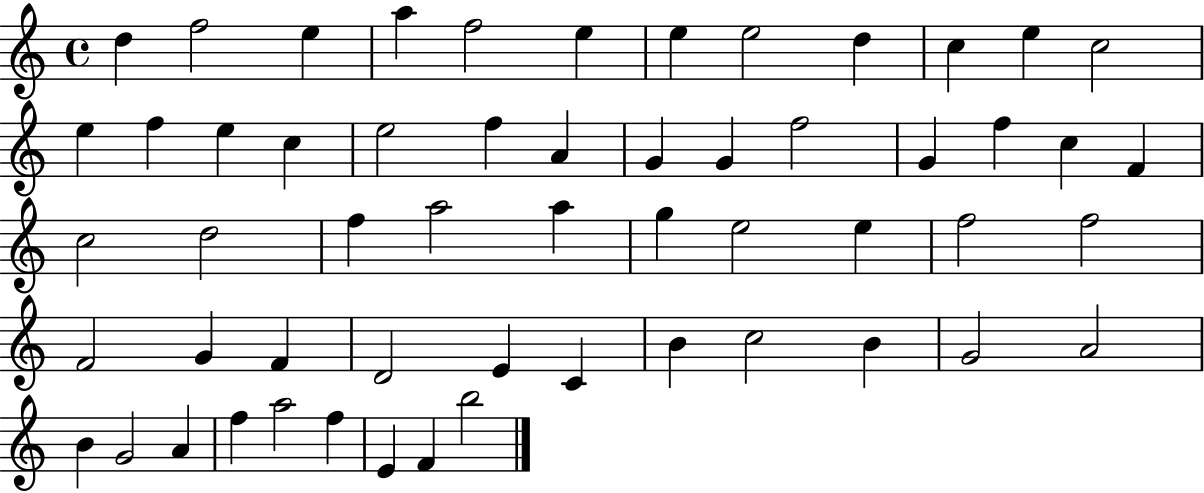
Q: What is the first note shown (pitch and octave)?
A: D5